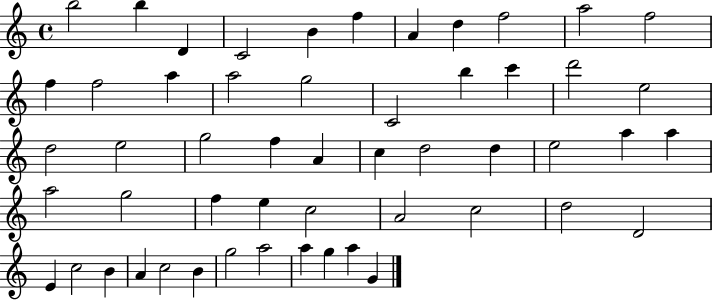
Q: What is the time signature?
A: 4/4